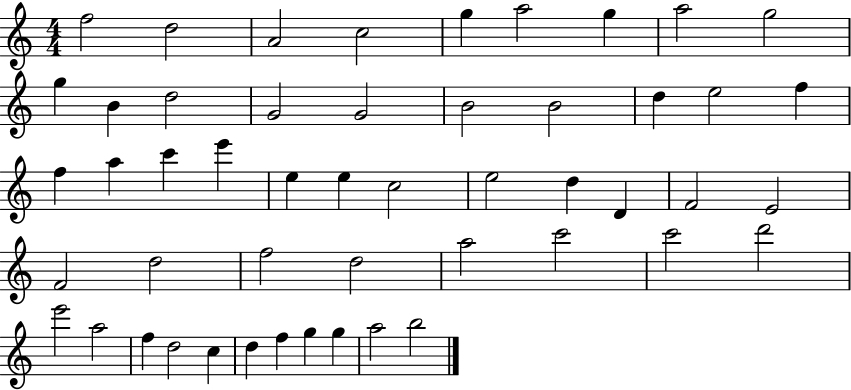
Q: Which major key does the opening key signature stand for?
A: C major